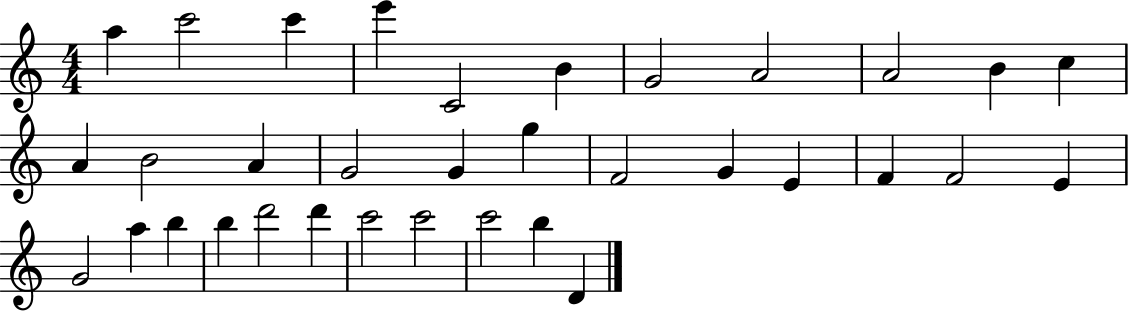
X:1
T:
M:4/4
L:1/8
K:C
a2 c'4 c'2 | e'2 C4 B2 | G4 A4 | A4 B2 c2 |
A2 B4 A2 | G4 G2 g2 | F4 G2 E2 | F2 F4 E2 |
G4 a2 b2 | b2 d'4 d'2 | c'4 c'4 | c'4 b2 D2 |]